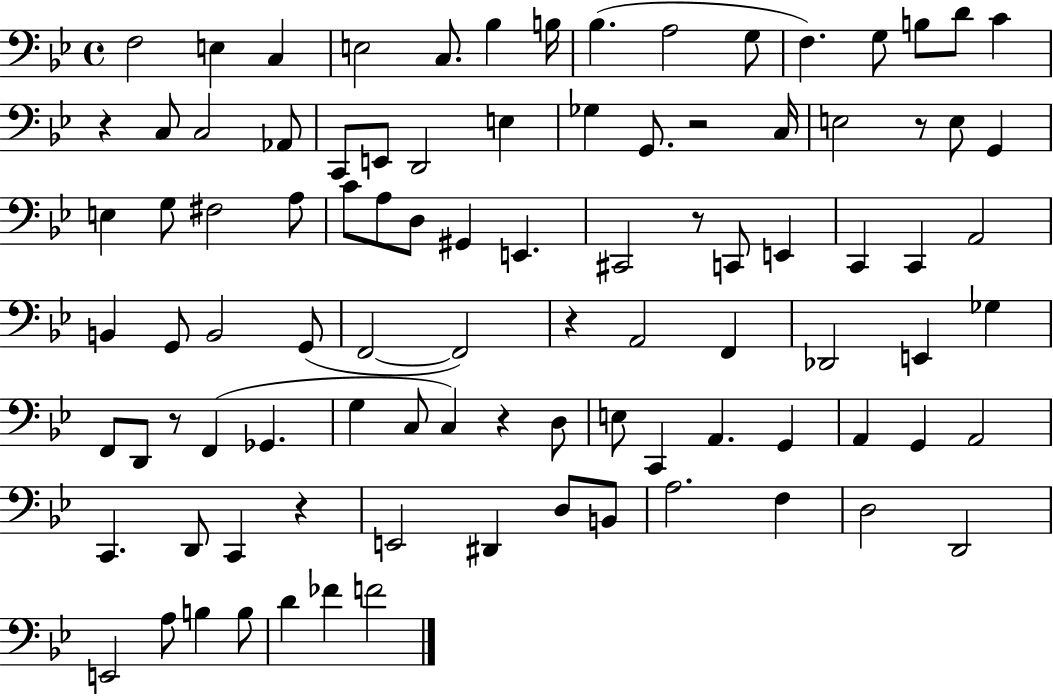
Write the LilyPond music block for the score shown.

{
  \clef bass
  \time 4/4
  \defaultTimeSignature
  \key bes \major
  f2 e4 c4 | e2 c8. bes4 b16 | bes4.( a2 g8 | f4.) g8 b8 d'8 c'4 | \break r4 c8 c2 aes,8 | c,8 e,8 d,2 e4 | ges4 g,8. r2 c16 | e2 r8 e8 g,4 | \break e4 g8 fis2 a8 | c'8 a8 d8 gis,4 e,4. | cis,2 r8 c,8 e,4 | c,4 c,4 a,2 | \break b,4 g,8 b,2 g,8( | f,2~ f,2) | r4 a,2 f,4 | des,2 e,4 ges4 | \break f,8 d,8 r8 f,4( ges,4. | g4 c8 c4) r4 d8 | e8 c,4 a,4. g,4 | a,4 g,4 a,2 | \break c,4. d,8 c,4 r4 | e,2 dis,4 d8 b,8 | a2. f4 | d2 d,2 | \break e,2 a8 b4 b8 | d'4 fes'4 f'2 | \bar "|."
}